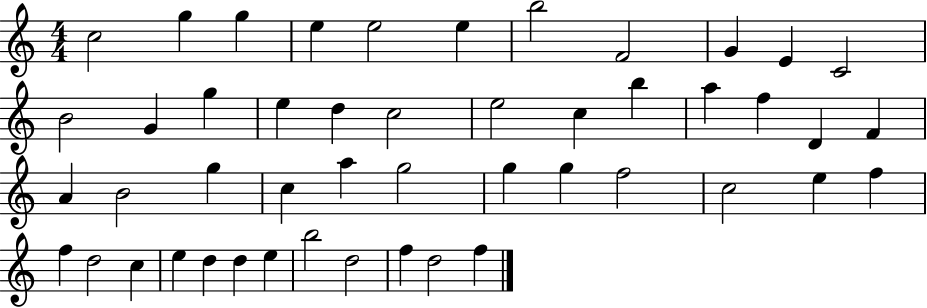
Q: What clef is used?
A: treble